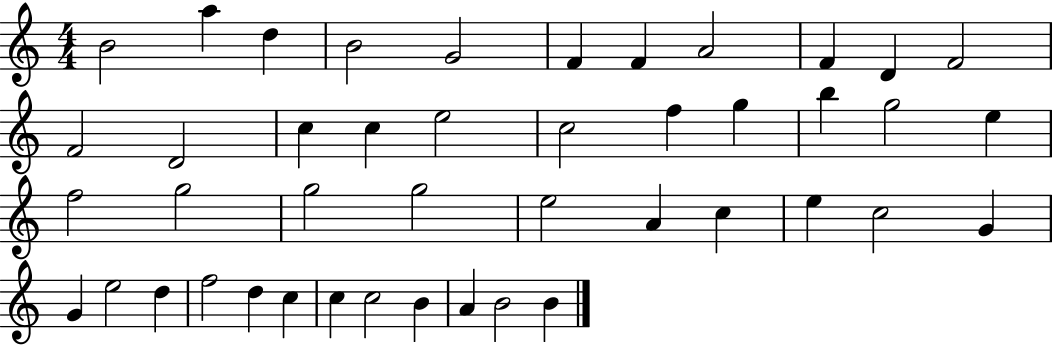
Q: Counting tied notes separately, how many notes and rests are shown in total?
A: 44